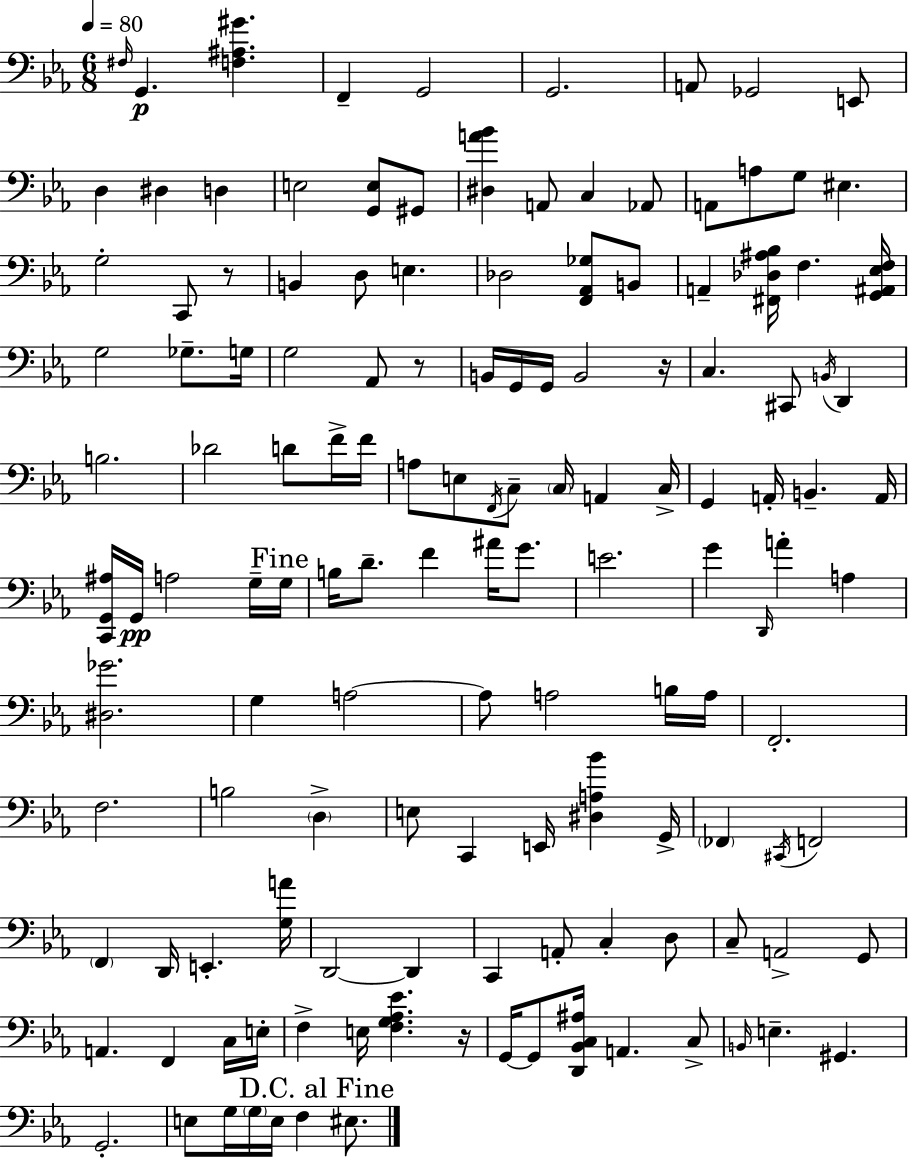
X:1
T:
M:6/8
L:1/8
Q:1/4=80
K:Eb clef=bass
{^F,/2} !p!G,,3 [=F,^A,^G]3 | !tenuto!F,,2 G,,4 | G,,6 | =A,, _G,,4 =E,, |
D,2 ^D,2 =D,2 | =E,4 [G,,=E,] ^G,, | [^D,=AB]2 =A,, C,2 _A,, | =A,, =A, G, ^E,3 |
.G,4 C,, z | =B,,2 D, =E,3 | _D,4 [F,,A,,_G,] =B,, | !tenuto!=A,,2 [^F,,_D,^A,B,]/2 =F,3 [G,,^A,,E,=F,]/2 |
G,4 !tenuto!_G,3/2 =G,/2 | G,4 A,, z | =B,,/2 G,,/2 G,,/2 =B,,4 z/2 | C,3 ^C,, {/=B,,/2} D,,2 |
=B,6 | _D4 =D !accent!F/2 F/2 | =A, =E, {/F,,/2} !tenuto!C, C,/2 =A,,2 !accent!C,/2 | G,,2 .=A,,/2 !tenuto!=B,,3 =A,,/2 |
[C,,G,,^A,]/2 !pp!G,,/2 =A,4 !tenuto!G,/2 G,/2 "^Fine"| =B,/2 !tenuto!D3/2 F2 ^A/2 G3/2 | =E6 | G2 {D,,/2} .=A2 =A,2 |
[^D,_G]6 | G,2 =A,4- | =A, =A,4 =B,/2 =A,/2 | .F,,6 |
F,6 | =B,4 !accent!D,2 | =E, C,,2 =E,,/2 [^D,=A,B]2 !accent!G,,/2 | _F,,2 {/^C,,/2} =F,,4 |
F,,2 D,,/2 .=E,,3 [G,=A]/2 | D,,4- D,,2 | C,,2 .=A,, .C,2 D, | !tenuto!C, !accent!=A,,4 G,, |
=A,,3 F,,2 C,/2 .=E,/2 | !accent!F,2 =E,/2 [F,G,A,_E]3 z/2 | G,,/2- G,, [D,,B,,C,^A,]/2 =A,,3 !accent!C, | {=B,,/2} !tenuto!=E,3 ^G,,3 |
.G,,6 | =E, G,/2 G,/2 =E,/2 F,2 ^E,3/2 "^D.C. al Fine"|]